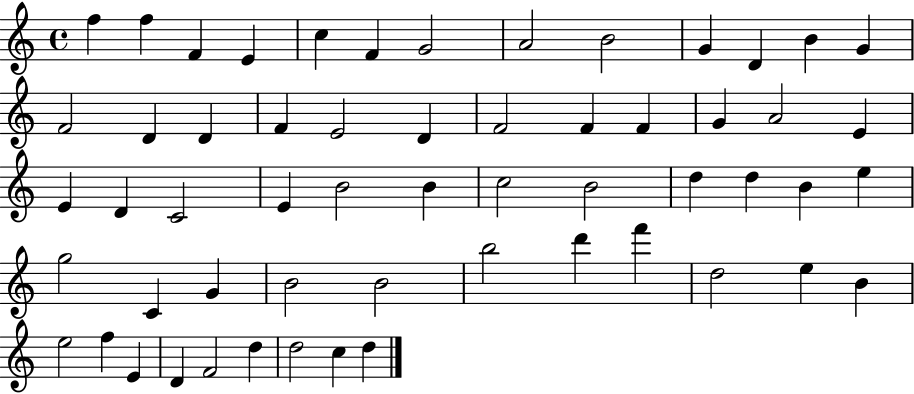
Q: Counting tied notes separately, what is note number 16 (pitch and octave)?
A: D4